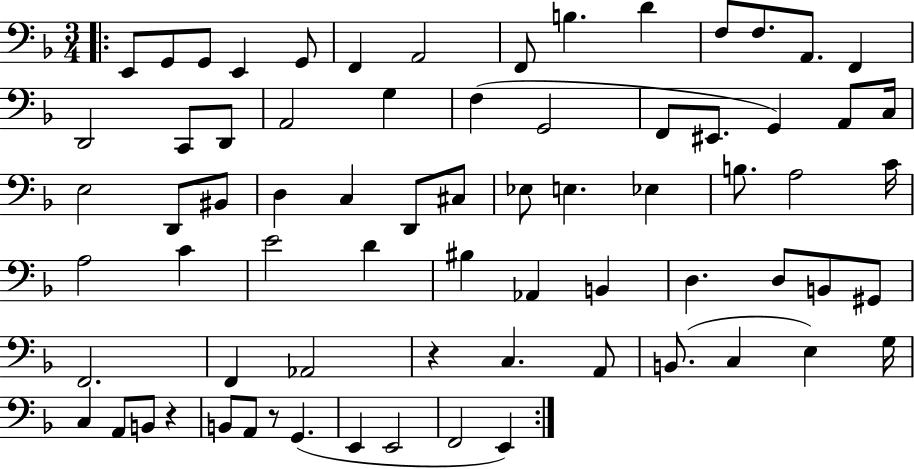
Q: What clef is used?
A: bass